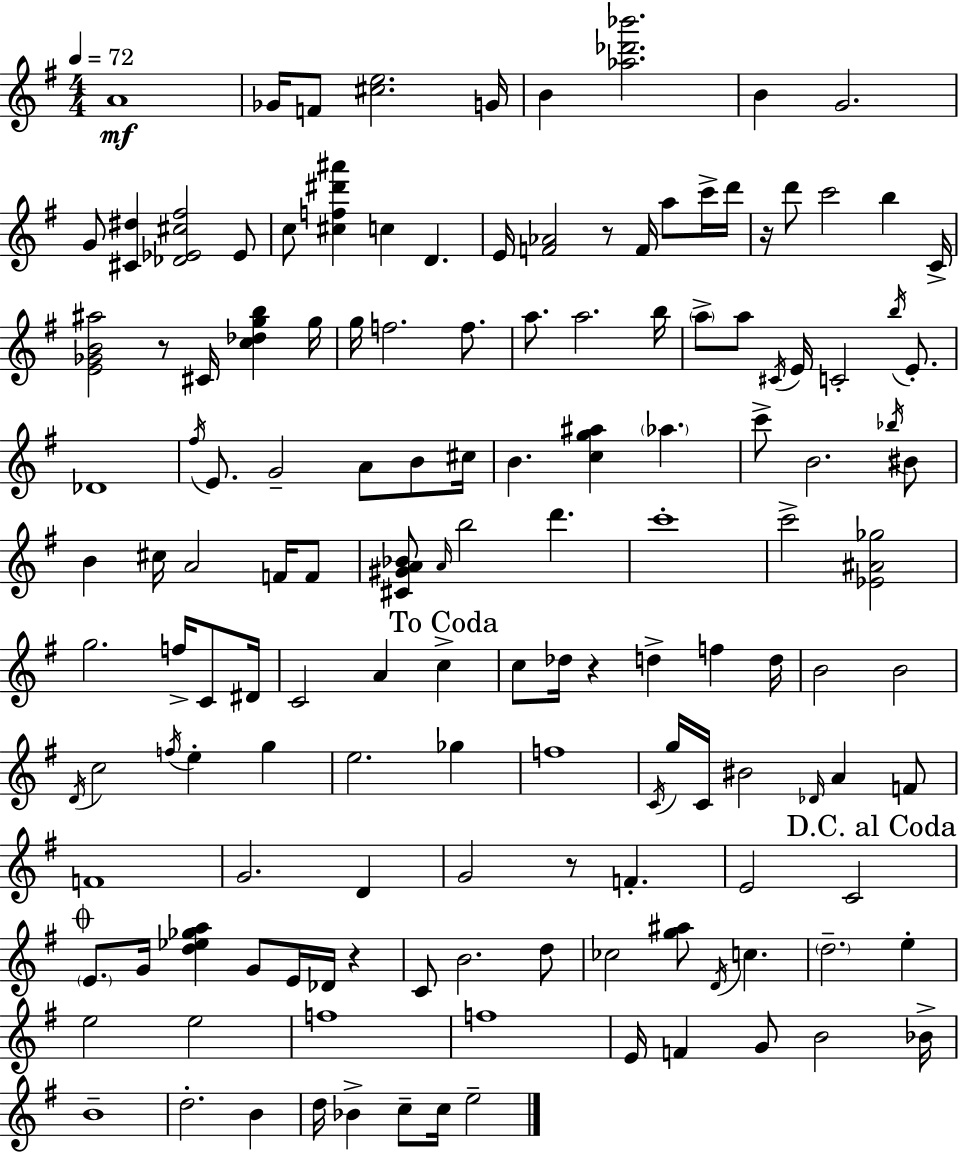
A4/w Gb4/s F4/e [C#5,E5]/h. G4/s B4/q [Ab5,Db6,Bb6]/h. B4/q G4/h. G4/e [C#4,D#5]/q [Db4,Eb4,C#5,F#5]/h Eb4/e C5/e [C#5,F5,D#6,A#6]/q C5/q D4/q. E4/s [F4,Ab4]/h R/e F4/s A5/e C6/s D6/s R/s D6/e C6/h B5/q C4/s [E4,Gb4,B4,A#5]/h R/e C#4/s [C5,Db5,G5,B5]/q G5/s G5/s F5/h. F5/e. A5/e. A5/h. B5/s A5/e A5/e {C#4/s} E4/s C4/h {B5/s} E4/e. Db4/w {F#5/s} E4/e. G4/h A4/e B4/e C#5/s B4/q. [C5,G5,A#5]/q Ab5/q. C6/e B4/h. {Bb5/s} B#4/e B4/q C#5/s A4/h F4/s F4/e [C#4,G#4,A4,Bb4]/e {A4/s} B5/h D6/q. C6/w C6/h [Eb4,A#4,Gb5]/h G5/h. F5/s C4/e D#4/s C4/h A4/q C5/q C5/e Db5/s R/q D5/q F5/q D5/s B4/h B4/h {D4/s} C5/h {F5/s} E5/q G5/q E5/h. Gb5/q F5/w {C4/s} G5/s C4/s B#4/h {Db4/s} A4/q F4/e F4/w G4/h. D4/q G4/h R/e F4/q. E4/h C4/h E4/e. G4/s [D5,Eb5,Gb5,A5]/q G4/e E4/s Db4/s R/q C4/e B4/h. D5/e Cb5/h [G5,A#5]/e {D4/s} C5/q. D5/h. E5/q E5/h E5/h F5/w F5/w E4/s F4/q G4/e B4/h Bb4/s B4/w D5/h. B4/q D5/s Bb4/q C5/e C5/s E5/h